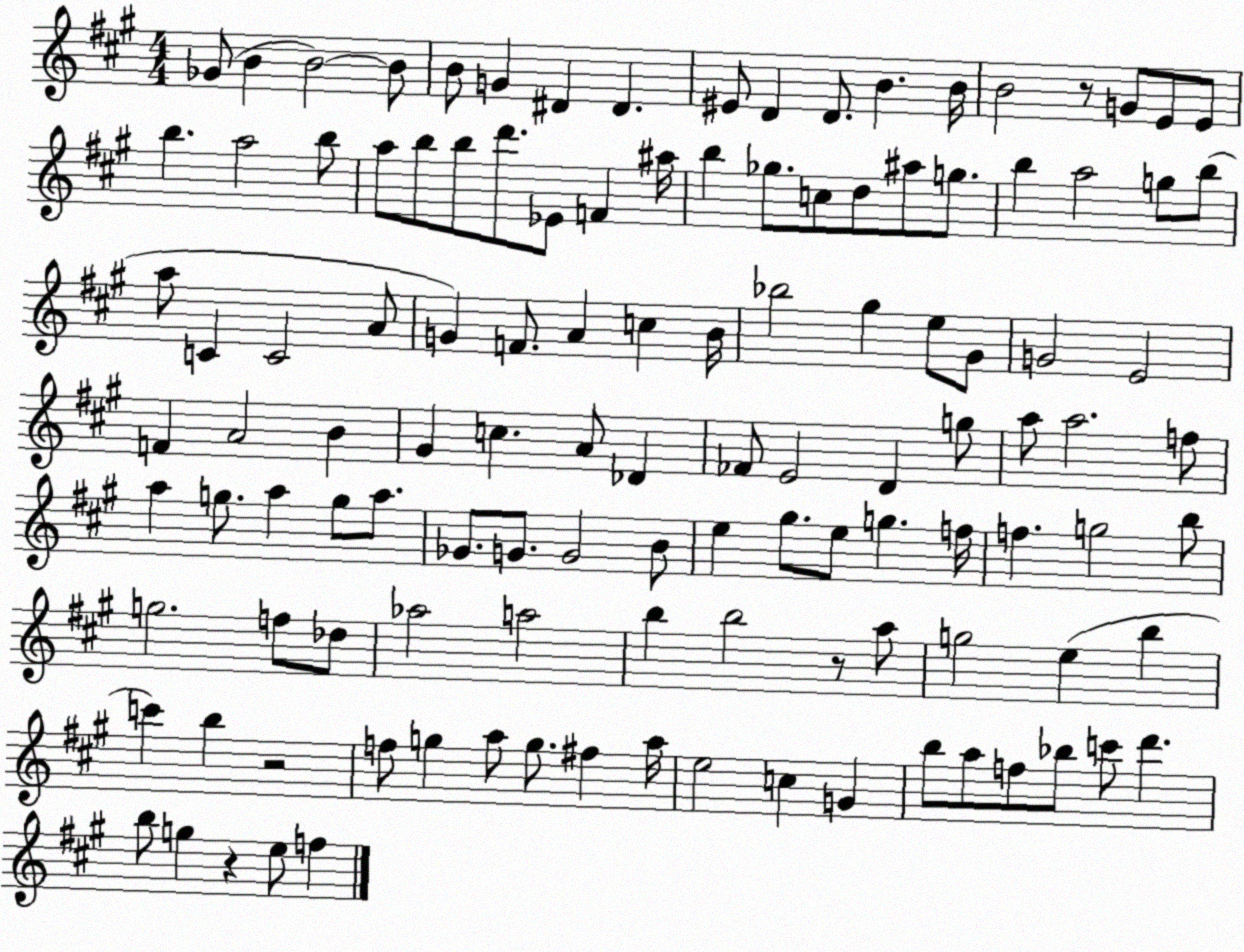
X:1
T:
M:4/4
L:1/8
K:A
(_G B2 B4-) B | B =G2 ^D2 ^D3 | ^E D2 D3/2 B3 B/2 | B4 z =G E E |
b3 a4 b | a b b d'3/2 _E =F2 ^a/2 | b2 _g3/2 =c d ^a =g3/2 | b2 a4 =g (b |
a =C2 =C4 A | =G2) =F3/2 A2 =c2 B/2 | _b4 g2 e G | =G4 E4 |
=F2 A4 B2 | G2 =c3 A _D2 | _F E4 D2 =g | a a6 =f |
a2 =g3/2 a2 =g a3/2 | _G3/2 =G3/2 =G4 B | e2 g3/2 e =g3 =f/2 | =f3 =g4 b |
=g6 =f _d | _a4 =a4 | b2 b4 z a | =g4 (e2 b2 |
=c'2) b2 z4 | =f =g2 a =g3/2 ^f2 a/2 | e4 =c2 =G2 | b a =f _b =c' d'3 |
b =g2 z2 e =f2 |]